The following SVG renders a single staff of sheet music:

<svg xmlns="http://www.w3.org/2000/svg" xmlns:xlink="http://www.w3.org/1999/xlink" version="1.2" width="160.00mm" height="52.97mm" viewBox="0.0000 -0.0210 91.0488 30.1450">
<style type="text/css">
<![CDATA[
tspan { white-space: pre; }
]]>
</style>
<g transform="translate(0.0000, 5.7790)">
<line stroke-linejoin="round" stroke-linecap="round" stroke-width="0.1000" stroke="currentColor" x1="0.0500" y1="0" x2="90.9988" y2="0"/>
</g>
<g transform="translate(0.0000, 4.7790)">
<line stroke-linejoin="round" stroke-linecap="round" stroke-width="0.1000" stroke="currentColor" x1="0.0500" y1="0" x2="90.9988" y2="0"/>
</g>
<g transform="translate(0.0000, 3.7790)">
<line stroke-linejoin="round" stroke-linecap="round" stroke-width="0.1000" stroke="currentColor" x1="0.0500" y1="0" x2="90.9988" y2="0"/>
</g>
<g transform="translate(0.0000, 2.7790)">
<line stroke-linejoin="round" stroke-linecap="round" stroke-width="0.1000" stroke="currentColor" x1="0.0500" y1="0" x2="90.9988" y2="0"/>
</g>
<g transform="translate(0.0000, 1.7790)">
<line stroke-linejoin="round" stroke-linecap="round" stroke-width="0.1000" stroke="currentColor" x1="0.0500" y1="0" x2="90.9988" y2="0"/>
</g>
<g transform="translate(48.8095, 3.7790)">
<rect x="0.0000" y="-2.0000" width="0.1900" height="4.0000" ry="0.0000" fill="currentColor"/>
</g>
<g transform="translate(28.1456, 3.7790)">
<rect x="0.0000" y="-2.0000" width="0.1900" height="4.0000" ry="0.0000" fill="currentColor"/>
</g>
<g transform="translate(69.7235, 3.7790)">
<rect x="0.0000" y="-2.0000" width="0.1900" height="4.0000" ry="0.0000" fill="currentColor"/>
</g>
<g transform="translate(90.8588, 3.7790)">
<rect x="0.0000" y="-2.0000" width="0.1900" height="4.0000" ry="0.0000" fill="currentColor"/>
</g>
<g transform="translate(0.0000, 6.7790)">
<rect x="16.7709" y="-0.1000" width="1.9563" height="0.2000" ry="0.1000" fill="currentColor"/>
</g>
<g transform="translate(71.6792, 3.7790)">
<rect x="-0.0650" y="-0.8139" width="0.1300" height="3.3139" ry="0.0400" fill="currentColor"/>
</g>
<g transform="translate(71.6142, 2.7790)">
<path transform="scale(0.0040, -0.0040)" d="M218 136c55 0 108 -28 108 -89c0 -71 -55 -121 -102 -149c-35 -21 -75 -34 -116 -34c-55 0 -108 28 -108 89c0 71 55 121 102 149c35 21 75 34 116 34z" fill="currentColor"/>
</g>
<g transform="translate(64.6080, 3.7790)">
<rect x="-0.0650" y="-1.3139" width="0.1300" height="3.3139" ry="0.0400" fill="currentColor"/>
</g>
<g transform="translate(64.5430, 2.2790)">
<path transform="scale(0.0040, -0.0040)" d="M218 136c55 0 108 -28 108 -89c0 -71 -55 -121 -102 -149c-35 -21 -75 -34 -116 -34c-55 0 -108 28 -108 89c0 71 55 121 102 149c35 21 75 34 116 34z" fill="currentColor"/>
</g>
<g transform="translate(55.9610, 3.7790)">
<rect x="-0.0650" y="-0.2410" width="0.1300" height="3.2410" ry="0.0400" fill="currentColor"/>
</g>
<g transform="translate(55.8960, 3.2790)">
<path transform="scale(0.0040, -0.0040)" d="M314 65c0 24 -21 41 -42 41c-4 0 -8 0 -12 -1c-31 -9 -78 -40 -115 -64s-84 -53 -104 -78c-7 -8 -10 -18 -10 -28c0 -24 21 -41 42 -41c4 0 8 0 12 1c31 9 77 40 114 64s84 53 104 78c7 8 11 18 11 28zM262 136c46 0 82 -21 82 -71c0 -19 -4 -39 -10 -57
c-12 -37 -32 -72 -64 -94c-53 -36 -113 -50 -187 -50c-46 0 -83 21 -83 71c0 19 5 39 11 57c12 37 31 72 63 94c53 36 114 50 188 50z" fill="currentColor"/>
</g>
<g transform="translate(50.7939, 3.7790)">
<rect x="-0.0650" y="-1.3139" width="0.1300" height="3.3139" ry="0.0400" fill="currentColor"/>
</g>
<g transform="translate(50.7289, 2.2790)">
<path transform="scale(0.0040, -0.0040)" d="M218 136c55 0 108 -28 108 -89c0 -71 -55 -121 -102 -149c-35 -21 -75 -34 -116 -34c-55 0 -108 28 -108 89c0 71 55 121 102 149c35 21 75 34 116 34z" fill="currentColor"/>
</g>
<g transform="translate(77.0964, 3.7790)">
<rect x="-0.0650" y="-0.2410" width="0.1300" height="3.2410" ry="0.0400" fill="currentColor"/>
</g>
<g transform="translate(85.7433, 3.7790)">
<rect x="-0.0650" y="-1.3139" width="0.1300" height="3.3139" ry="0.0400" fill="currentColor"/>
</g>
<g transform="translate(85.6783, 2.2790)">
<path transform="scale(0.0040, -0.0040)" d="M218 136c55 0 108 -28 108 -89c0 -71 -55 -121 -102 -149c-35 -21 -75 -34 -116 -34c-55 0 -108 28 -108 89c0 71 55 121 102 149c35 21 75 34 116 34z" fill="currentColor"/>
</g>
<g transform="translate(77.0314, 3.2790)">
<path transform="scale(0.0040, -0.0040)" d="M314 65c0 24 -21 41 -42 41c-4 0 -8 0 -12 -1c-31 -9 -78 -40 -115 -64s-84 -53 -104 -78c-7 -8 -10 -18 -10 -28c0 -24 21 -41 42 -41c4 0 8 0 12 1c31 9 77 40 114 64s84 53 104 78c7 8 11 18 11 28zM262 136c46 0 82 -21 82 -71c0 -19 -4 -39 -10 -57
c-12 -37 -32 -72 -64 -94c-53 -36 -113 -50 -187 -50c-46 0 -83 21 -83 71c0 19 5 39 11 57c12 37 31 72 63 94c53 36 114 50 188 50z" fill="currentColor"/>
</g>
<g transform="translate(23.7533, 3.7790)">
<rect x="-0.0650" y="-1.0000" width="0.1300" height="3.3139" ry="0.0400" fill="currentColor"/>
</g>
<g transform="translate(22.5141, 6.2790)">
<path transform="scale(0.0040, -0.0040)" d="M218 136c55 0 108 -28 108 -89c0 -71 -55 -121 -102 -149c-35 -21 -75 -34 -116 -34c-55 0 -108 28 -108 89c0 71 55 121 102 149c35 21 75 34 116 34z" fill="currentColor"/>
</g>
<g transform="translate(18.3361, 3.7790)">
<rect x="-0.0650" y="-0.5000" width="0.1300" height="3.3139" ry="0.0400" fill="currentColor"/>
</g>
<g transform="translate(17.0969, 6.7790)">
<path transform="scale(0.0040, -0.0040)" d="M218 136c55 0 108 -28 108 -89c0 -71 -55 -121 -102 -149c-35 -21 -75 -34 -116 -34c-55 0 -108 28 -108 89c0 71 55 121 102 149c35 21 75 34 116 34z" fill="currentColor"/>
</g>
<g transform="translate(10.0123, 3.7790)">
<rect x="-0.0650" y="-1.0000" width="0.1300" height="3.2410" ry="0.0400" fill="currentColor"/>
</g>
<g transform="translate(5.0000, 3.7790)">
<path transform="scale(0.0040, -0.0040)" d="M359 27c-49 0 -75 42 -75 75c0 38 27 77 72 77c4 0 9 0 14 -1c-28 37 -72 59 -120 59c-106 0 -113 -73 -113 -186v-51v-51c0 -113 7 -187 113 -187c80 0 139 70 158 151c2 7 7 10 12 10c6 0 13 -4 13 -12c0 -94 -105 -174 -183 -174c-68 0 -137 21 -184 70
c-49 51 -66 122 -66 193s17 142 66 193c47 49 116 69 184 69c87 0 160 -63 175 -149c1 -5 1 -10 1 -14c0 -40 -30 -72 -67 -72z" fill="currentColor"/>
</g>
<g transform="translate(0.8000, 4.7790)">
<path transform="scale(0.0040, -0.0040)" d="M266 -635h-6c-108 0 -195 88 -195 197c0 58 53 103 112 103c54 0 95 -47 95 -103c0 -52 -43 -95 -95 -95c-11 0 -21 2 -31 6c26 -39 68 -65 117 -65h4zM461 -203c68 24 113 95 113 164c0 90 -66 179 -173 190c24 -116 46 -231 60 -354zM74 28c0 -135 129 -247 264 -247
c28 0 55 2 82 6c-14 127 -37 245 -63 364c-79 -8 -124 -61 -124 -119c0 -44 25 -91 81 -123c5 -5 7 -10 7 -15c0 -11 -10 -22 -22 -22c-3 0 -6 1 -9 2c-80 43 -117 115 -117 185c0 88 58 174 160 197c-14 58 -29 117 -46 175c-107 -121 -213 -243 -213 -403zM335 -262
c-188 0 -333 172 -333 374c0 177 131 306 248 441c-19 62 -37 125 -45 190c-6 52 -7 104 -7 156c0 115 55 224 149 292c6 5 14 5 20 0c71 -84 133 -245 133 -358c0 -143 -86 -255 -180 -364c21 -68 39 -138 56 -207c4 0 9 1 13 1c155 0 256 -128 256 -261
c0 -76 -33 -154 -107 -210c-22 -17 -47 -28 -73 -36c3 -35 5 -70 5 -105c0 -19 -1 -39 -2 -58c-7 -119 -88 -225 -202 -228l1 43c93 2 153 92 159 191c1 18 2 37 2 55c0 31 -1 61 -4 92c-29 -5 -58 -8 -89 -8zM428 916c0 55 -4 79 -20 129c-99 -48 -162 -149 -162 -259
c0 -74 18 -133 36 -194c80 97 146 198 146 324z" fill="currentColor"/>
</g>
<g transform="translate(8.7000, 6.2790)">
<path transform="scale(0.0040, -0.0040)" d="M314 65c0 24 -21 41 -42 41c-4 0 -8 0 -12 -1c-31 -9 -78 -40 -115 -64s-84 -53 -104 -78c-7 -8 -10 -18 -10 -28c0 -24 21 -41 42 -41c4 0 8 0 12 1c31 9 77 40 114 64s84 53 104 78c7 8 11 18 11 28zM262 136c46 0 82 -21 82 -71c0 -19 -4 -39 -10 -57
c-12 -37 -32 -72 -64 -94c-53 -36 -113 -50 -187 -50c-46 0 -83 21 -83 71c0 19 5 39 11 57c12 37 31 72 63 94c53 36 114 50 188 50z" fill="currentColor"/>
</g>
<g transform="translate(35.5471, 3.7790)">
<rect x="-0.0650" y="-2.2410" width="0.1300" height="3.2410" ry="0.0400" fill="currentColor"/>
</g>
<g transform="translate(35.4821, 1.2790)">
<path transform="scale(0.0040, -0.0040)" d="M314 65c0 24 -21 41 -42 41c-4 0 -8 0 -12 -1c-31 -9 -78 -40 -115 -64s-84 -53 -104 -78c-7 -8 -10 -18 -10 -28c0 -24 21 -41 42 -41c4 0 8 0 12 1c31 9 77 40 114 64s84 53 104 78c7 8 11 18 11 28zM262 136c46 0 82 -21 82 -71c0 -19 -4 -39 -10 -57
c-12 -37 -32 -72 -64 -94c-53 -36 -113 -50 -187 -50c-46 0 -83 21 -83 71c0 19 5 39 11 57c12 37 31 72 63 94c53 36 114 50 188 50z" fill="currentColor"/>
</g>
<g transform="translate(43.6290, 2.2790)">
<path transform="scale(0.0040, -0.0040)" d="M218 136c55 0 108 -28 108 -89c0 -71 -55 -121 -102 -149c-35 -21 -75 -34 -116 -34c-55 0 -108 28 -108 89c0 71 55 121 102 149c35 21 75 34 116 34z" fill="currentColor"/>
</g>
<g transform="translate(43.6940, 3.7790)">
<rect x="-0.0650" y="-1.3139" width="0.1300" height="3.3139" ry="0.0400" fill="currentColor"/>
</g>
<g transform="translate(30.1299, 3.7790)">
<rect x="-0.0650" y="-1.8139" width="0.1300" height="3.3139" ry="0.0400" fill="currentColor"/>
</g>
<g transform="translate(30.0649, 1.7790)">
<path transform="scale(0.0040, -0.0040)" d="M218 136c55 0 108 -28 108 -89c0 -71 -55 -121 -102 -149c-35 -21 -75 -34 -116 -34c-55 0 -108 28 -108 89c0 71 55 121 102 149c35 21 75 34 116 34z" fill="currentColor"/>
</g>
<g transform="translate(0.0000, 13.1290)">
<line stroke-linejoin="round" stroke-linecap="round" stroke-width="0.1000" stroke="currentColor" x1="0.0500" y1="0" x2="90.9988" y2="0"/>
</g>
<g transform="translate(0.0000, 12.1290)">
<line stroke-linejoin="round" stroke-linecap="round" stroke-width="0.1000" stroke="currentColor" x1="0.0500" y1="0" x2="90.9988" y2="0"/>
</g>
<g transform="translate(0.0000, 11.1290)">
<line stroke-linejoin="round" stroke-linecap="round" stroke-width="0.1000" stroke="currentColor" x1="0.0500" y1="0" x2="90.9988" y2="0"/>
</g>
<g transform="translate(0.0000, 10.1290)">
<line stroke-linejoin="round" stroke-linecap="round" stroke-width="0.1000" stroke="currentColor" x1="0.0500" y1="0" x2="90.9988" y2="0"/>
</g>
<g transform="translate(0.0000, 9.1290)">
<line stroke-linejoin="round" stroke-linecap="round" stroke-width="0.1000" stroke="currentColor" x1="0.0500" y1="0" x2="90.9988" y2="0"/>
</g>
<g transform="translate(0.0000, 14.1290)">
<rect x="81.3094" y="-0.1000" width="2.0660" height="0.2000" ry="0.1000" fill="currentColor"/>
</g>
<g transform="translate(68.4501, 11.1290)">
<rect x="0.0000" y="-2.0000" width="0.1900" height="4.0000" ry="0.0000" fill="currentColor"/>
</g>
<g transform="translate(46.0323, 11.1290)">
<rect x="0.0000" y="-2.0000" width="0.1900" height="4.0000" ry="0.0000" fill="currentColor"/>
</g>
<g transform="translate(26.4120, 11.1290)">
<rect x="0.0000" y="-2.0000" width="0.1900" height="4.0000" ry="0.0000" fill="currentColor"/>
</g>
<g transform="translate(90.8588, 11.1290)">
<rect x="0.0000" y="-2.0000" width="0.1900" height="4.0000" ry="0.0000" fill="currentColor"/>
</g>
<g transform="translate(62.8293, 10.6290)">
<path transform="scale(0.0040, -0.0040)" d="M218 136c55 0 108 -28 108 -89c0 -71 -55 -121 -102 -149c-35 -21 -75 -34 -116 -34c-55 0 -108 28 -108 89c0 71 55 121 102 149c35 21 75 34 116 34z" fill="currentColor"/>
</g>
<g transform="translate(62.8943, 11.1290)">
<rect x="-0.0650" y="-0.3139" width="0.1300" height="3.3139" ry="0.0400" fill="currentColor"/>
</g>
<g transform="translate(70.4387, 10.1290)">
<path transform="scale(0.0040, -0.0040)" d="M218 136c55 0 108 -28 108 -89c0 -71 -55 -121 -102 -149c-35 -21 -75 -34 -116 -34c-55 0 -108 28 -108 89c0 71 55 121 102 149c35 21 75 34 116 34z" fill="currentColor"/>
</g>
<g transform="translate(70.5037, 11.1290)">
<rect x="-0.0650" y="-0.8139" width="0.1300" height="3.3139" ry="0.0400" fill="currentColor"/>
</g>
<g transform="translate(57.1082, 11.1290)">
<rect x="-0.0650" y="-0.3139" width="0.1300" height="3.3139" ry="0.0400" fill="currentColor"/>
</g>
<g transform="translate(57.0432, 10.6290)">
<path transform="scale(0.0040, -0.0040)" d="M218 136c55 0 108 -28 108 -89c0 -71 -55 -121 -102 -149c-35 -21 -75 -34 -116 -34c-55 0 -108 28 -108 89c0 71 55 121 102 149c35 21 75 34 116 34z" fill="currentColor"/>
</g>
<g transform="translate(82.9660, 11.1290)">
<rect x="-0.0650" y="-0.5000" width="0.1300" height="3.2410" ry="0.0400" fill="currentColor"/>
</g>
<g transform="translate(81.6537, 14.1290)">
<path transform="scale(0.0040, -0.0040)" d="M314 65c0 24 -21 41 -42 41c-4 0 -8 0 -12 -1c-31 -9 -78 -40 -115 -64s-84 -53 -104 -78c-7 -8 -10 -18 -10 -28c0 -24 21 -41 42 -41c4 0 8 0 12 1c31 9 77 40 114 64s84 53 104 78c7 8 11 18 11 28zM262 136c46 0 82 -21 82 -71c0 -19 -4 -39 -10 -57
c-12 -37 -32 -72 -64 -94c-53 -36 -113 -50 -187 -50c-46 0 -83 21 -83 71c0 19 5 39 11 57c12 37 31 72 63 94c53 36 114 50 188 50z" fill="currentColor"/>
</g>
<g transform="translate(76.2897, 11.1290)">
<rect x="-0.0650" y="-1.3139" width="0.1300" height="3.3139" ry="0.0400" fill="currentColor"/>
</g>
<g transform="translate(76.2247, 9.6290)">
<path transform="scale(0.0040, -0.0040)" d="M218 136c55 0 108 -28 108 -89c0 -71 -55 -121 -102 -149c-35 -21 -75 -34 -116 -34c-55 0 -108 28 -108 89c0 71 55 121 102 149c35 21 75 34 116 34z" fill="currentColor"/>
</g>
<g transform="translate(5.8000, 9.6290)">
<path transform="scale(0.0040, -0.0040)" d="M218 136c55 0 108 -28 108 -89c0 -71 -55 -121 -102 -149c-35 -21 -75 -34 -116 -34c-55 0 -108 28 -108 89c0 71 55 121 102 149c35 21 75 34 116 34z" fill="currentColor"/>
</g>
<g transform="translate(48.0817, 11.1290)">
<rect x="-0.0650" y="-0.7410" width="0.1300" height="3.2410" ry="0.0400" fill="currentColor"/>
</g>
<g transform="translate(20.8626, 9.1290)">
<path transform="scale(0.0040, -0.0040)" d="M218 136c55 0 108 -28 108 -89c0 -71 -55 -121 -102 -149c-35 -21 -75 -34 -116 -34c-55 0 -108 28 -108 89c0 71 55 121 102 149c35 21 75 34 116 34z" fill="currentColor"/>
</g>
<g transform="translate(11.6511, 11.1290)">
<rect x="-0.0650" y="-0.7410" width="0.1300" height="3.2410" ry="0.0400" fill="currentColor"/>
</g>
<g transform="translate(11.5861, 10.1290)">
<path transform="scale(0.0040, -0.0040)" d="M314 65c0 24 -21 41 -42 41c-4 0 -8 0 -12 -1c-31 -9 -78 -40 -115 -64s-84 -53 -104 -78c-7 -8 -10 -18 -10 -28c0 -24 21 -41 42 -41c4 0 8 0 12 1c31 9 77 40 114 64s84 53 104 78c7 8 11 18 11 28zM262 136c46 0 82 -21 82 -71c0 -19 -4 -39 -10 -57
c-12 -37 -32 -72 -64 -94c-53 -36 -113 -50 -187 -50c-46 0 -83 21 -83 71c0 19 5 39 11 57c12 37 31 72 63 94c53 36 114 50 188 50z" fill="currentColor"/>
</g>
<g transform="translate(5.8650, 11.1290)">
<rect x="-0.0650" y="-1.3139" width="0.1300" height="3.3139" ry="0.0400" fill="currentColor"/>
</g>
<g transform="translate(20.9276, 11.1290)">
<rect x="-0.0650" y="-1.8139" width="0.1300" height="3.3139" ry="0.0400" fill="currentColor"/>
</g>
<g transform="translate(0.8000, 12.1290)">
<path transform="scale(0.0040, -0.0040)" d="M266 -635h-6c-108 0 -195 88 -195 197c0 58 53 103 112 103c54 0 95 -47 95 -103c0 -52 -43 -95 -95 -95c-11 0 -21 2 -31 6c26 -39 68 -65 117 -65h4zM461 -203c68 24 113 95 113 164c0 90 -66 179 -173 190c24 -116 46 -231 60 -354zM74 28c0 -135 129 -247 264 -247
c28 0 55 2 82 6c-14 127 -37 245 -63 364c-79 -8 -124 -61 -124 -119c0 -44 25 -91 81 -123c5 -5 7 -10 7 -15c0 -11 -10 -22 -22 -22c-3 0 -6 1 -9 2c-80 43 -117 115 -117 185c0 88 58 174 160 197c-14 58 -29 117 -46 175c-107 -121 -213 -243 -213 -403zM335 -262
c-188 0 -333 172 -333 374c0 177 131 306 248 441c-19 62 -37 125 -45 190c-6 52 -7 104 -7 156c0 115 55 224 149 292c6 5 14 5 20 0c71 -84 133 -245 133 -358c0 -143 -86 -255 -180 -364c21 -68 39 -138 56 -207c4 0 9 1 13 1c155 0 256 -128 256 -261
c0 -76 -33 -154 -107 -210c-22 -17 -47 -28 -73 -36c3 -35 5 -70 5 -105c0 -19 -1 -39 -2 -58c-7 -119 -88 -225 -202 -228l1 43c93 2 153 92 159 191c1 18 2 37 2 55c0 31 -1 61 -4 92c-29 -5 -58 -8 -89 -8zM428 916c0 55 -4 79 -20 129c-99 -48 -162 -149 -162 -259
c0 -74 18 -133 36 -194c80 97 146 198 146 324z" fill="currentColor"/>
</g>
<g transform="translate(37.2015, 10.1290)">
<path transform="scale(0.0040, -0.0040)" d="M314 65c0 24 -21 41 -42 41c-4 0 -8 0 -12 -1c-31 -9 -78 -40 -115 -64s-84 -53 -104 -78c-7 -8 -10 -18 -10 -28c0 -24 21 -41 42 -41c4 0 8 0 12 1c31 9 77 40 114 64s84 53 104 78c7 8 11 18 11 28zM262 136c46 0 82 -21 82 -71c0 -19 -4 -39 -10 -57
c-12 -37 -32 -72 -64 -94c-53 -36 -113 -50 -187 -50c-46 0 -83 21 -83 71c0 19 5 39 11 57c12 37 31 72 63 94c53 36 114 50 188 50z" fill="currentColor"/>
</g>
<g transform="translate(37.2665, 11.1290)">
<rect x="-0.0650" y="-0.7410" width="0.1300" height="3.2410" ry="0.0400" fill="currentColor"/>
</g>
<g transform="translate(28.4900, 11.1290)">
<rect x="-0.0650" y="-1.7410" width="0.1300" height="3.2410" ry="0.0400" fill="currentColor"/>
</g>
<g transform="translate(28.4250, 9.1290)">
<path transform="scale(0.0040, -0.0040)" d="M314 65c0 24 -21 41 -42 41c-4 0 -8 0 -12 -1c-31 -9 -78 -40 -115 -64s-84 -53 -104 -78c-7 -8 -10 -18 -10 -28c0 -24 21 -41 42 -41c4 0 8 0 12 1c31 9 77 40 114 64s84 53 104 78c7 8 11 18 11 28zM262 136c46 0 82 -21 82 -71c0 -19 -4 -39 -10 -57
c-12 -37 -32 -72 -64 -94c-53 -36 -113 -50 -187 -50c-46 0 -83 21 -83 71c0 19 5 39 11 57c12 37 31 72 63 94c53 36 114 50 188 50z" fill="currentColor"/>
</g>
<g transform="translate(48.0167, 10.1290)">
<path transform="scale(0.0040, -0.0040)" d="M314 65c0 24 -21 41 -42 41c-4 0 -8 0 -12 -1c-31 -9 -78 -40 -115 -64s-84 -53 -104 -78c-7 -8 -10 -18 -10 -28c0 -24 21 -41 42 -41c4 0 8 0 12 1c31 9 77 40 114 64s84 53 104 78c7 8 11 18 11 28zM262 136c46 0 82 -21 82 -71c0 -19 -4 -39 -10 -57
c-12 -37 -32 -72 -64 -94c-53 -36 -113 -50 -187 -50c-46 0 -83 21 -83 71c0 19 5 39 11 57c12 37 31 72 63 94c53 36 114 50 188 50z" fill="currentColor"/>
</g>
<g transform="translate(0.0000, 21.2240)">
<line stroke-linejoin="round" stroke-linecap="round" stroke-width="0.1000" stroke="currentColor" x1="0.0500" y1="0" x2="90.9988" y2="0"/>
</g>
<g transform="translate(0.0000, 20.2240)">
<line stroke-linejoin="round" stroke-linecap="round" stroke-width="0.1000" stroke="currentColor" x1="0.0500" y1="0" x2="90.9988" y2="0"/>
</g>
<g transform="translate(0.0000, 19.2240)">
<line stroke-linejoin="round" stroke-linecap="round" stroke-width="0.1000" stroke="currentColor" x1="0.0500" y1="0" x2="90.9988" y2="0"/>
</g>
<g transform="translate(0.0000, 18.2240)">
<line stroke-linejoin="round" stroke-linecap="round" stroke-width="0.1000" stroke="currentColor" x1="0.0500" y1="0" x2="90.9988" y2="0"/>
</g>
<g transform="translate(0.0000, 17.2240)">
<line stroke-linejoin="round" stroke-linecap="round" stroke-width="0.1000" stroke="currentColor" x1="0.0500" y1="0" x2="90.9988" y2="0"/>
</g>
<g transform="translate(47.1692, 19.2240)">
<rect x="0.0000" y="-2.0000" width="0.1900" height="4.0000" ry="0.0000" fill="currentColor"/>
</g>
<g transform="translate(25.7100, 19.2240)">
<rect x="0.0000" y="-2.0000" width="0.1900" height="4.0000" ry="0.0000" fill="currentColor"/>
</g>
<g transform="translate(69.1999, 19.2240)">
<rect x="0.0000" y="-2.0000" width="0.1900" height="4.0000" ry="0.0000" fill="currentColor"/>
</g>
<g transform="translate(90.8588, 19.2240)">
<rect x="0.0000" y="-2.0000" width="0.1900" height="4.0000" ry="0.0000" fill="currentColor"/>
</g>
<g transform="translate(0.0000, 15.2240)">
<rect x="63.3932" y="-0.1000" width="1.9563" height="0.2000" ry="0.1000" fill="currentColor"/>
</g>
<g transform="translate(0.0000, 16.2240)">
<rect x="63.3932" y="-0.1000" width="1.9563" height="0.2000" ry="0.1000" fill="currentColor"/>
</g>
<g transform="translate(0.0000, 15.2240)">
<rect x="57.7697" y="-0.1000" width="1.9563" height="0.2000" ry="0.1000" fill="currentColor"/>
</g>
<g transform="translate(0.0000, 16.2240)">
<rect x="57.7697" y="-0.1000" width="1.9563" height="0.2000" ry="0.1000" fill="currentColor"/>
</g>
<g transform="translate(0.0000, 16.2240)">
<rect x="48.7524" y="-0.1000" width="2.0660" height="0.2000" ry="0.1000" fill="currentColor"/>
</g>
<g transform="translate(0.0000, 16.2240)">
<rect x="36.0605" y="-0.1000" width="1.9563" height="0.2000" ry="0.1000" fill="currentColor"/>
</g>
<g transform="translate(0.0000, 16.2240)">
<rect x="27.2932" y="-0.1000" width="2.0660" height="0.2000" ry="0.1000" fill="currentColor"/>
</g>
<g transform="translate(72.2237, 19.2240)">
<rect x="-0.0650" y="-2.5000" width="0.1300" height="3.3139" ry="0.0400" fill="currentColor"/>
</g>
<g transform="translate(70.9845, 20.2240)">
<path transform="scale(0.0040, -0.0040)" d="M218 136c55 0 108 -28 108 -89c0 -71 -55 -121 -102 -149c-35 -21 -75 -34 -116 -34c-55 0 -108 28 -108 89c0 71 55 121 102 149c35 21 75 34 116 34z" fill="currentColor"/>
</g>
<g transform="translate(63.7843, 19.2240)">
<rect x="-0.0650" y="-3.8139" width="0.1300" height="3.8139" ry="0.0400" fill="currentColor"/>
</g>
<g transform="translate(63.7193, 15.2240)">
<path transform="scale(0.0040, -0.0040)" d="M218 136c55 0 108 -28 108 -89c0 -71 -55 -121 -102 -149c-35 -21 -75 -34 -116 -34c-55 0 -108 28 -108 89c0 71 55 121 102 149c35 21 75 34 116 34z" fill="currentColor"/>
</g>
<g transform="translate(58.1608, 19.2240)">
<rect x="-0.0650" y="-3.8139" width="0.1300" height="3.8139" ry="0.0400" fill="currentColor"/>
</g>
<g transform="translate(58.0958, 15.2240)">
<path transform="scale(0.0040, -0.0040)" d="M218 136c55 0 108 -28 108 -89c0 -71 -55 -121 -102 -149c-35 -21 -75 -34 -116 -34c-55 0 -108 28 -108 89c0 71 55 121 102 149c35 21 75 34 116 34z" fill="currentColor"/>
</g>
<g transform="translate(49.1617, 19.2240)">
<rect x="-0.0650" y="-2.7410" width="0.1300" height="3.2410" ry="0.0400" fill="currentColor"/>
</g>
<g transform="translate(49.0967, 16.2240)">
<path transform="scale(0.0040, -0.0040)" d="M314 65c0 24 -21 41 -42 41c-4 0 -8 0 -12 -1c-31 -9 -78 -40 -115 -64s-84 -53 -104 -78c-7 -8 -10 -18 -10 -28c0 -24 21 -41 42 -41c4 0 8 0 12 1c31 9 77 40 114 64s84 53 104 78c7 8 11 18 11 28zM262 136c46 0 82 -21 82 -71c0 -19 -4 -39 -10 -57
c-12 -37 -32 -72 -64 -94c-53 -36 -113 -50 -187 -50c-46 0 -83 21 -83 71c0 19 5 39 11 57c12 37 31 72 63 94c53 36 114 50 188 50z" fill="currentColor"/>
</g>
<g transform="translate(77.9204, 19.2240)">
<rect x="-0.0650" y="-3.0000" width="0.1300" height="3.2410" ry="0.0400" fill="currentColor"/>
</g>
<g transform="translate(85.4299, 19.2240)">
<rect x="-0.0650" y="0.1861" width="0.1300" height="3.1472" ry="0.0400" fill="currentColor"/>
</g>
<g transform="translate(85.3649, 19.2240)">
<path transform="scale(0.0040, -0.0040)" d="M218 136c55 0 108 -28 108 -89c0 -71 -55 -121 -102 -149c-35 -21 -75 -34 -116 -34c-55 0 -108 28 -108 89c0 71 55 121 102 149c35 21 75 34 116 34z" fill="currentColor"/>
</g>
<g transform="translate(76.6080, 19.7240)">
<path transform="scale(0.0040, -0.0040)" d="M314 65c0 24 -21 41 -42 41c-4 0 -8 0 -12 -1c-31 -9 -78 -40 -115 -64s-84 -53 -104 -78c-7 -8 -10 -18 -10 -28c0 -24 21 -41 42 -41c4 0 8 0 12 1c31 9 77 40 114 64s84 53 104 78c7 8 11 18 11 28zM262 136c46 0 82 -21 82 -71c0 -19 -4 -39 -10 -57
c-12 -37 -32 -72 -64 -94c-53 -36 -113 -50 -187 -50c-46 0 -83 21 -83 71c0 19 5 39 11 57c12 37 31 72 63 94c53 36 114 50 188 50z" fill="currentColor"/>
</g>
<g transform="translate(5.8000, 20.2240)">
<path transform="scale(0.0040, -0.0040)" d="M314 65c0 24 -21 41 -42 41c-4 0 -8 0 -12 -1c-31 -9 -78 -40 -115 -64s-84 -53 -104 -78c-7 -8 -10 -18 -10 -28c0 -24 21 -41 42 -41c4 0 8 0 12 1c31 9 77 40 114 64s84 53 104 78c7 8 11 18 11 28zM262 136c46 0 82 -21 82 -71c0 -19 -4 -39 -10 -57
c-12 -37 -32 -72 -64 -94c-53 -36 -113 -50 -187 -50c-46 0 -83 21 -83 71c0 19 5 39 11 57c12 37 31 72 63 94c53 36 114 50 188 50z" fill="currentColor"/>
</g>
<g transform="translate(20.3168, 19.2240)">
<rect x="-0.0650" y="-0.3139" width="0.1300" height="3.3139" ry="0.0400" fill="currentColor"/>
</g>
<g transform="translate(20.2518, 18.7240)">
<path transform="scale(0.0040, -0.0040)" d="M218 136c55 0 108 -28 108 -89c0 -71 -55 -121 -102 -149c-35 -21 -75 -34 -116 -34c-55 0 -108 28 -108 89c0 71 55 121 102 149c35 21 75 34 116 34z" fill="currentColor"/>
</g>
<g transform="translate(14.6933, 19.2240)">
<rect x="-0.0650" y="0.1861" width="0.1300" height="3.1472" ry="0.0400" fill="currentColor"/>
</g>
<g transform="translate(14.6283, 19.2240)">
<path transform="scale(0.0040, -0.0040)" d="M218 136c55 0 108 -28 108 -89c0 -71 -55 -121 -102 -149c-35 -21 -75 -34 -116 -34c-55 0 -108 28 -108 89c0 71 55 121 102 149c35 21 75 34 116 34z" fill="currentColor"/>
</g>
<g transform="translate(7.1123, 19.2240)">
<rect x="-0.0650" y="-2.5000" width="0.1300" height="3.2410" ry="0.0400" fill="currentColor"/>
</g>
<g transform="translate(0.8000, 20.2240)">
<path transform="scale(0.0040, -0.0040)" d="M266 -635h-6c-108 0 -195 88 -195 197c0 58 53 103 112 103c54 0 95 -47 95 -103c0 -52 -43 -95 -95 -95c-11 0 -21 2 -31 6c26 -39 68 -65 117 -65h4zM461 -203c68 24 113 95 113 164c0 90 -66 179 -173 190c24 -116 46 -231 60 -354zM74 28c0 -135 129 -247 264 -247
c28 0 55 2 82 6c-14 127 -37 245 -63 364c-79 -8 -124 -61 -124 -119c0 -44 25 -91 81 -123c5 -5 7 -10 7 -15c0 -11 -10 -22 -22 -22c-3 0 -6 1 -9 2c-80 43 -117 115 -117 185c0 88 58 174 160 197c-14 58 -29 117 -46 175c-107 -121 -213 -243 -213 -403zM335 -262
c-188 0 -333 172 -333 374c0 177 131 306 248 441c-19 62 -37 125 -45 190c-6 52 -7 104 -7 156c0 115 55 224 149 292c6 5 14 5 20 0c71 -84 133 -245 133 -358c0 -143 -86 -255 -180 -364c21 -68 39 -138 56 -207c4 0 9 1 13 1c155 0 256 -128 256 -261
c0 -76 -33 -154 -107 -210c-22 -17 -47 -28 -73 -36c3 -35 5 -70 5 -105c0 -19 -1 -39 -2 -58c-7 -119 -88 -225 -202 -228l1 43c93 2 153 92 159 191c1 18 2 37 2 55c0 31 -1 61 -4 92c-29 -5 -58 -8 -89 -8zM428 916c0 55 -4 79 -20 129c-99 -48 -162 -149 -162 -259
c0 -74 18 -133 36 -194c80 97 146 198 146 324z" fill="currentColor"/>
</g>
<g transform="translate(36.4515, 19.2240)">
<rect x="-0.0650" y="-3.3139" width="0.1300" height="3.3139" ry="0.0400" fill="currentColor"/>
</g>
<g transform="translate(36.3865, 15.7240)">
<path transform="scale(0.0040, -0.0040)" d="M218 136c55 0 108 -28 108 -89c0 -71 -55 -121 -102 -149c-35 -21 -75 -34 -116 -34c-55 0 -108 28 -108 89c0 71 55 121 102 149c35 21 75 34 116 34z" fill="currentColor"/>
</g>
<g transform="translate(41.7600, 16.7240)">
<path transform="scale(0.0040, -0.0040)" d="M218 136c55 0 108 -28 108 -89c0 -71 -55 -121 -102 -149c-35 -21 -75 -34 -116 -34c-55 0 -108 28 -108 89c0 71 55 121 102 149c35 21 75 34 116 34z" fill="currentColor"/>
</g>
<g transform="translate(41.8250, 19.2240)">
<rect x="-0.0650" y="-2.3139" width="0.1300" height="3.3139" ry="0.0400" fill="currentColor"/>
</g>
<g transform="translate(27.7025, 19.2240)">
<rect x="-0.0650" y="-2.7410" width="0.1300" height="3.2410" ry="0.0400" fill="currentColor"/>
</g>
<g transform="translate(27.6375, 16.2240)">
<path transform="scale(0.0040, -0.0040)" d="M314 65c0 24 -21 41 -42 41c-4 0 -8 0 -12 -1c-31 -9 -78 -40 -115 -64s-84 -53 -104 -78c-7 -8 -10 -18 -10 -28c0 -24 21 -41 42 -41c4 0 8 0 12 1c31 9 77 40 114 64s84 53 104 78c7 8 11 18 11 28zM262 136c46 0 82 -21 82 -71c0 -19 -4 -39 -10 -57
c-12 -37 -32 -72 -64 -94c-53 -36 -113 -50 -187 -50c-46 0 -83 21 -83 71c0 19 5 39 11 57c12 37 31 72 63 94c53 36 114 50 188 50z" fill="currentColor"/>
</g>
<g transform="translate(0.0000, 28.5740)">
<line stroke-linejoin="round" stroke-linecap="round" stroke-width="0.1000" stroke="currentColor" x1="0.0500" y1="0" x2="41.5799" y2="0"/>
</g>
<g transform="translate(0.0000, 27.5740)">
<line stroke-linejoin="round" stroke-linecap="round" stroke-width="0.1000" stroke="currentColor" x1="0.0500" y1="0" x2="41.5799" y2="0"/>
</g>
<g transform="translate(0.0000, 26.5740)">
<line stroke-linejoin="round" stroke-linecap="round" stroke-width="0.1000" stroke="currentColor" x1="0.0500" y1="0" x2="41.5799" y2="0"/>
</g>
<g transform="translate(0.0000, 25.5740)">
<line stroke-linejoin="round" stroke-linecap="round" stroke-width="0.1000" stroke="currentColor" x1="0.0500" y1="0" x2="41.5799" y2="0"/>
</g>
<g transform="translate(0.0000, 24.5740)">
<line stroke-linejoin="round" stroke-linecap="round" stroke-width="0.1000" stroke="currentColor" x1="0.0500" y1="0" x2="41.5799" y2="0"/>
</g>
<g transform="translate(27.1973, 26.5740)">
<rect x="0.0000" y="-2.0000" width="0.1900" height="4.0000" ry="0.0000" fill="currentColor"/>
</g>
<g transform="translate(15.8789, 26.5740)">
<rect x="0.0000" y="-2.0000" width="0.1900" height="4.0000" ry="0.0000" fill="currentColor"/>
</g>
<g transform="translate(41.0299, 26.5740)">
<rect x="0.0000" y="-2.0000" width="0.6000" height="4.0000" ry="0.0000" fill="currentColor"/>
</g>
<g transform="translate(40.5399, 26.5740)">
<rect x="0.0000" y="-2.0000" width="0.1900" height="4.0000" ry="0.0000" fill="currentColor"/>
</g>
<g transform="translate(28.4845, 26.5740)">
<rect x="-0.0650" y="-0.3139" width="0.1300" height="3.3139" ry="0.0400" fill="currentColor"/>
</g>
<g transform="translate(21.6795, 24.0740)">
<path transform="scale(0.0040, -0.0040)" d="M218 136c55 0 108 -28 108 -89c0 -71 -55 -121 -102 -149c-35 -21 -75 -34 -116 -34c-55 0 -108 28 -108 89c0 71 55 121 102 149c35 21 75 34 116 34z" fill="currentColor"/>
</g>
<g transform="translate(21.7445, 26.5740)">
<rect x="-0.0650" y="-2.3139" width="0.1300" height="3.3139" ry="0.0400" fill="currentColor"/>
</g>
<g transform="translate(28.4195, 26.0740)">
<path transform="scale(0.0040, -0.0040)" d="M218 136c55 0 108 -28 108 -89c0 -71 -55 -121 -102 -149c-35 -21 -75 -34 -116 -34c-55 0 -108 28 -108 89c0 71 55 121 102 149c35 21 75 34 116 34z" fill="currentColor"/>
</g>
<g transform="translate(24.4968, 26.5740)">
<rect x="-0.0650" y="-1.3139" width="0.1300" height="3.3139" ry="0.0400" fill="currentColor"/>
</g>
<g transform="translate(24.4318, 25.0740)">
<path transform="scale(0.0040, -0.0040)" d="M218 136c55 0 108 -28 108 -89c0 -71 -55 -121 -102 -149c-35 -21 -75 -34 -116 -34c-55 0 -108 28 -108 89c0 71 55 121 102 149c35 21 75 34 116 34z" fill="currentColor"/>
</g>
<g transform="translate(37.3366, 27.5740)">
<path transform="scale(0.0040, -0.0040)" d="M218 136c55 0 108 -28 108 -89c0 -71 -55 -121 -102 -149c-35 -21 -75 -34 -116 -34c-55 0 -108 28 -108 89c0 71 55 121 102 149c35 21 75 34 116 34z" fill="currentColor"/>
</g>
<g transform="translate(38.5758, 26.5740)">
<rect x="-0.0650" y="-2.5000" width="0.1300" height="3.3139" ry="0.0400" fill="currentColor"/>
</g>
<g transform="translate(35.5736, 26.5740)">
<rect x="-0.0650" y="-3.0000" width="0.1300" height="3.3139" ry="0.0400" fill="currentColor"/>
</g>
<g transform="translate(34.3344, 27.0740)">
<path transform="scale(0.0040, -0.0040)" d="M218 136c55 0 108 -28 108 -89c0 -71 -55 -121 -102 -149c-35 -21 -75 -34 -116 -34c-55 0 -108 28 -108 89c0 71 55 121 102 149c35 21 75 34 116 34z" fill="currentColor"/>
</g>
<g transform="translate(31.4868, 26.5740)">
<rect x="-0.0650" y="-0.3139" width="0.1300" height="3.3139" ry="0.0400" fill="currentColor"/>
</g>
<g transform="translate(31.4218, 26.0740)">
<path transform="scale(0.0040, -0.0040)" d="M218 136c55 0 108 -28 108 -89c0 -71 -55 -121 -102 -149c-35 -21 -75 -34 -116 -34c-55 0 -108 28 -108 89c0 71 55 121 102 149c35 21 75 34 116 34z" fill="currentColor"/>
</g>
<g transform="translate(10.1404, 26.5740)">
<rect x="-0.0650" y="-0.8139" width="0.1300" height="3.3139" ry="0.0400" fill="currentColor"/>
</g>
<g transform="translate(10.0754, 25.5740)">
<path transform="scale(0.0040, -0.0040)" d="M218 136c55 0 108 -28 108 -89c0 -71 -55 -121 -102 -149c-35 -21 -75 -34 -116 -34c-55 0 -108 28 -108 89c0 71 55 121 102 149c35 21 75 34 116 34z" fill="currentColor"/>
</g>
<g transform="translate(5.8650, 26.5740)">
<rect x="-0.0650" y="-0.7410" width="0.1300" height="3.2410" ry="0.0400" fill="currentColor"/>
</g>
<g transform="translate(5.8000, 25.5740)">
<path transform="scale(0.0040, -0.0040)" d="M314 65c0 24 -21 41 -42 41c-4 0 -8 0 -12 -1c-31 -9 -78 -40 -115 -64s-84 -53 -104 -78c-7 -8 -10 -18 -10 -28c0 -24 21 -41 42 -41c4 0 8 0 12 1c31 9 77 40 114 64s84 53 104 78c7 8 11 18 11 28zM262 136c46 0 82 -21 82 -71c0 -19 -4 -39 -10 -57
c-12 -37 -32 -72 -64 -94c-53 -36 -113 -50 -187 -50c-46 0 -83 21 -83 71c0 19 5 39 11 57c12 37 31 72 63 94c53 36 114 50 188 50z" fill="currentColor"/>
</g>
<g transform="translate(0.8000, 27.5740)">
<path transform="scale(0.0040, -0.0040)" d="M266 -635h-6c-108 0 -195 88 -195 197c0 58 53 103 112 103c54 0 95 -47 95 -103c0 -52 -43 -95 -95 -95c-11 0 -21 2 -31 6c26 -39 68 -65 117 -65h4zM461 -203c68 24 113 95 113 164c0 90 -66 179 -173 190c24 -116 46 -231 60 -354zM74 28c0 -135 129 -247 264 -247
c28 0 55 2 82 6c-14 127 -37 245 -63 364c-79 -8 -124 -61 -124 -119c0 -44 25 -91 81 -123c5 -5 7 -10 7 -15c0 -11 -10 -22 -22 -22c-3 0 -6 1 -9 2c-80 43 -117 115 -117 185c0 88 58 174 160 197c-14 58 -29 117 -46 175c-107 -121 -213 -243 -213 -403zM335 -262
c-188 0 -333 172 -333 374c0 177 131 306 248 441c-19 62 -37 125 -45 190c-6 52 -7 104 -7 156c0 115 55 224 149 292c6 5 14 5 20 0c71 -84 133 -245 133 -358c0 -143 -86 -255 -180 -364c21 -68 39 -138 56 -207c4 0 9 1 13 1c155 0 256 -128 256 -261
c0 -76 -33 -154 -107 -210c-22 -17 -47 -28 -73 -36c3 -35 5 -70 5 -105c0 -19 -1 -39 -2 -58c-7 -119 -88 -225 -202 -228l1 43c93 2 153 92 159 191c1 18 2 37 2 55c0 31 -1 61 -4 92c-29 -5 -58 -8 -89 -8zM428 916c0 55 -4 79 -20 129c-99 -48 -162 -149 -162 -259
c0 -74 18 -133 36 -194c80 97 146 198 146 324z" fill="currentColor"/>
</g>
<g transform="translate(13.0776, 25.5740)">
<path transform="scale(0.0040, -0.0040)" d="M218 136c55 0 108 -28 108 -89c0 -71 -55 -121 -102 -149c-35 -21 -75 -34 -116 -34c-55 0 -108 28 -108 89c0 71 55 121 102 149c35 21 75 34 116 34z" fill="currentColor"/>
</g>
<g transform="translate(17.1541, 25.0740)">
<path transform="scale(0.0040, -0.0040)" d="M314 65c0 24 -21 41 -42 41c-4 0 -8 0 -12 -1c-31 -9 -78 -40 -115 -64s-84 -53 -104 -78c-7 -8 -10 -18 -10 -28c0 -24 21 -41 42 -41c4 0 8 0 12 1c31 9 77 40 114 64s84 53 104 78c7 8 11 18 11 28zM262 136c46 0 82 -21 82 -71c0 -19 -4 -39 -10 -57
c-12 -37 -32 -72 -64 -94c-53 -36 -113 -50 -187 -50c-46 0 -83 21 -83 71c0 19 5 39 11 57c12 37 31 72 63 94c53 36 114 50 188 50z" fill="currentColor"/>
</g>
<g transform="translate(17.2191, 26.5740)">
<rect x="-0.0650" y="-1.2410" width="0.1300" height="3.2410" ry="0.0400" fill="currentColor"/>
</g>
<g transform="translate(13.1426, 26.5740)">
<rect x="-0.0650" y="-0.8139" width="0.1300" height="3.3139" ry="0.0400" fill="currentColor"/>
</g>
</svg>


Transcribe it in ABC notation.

X:1
T:
M:C
L:1/8
K:C
D4 C2 D2 | f2 g4 e2 | e2 c4 e2 | d2 c4 e2 |
e2 d4 f2 | f4 d4 | d4 c2 c2 | d2 e2 C4 |
G4 B2 c2 | a4 b2 g2 | a4 c'2 c'2 | G2 A4 B2 |
d4 d2 d2 | e4 g2 e2 | c2 c2 A2 G2 |]